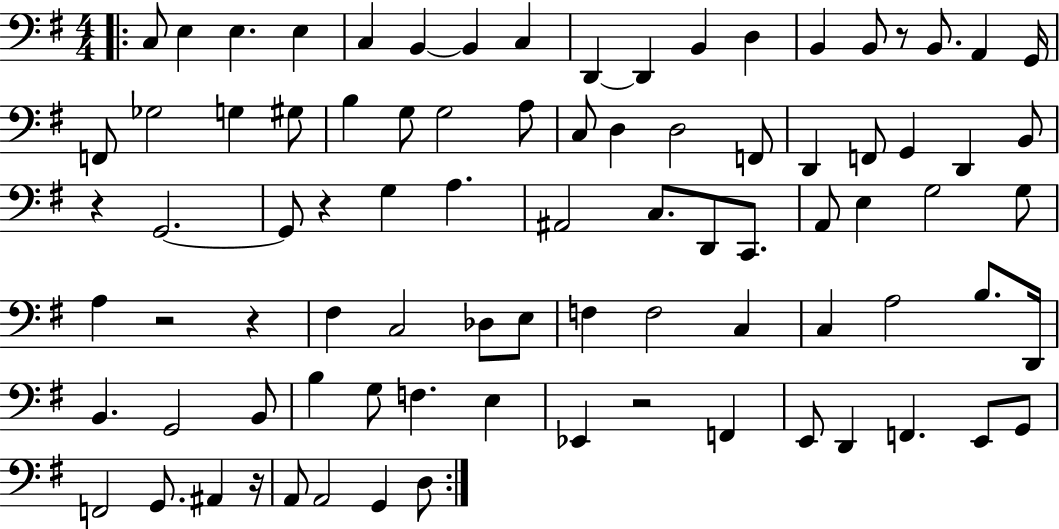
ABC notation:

X:1
T:
M:4/4
L:1/8
K:G clef=bass
|: C, E,2 E,3 E,2 | C,2 B,,2- B,,2 C,2 | D,,2- D,,2 B,,2 D,2 | B,,2 B,, z B,,3/2 A,,2 G,,/2 |
=F,, _G,4 =G,2 ^G, | B,2 G, G,4 A, | C, D,2 D,4 =F,, | D,,2 =F,, G,,2 D,,2 B,, |
z2 G,,6- | G,, z2 G,2 A,3 | ^A,,4 C,3/2 D,, C,,3/2 | A,, E,2 G,4 G, |
A,2 z4 z2 | F,2 C,4 _D, E, | =F,2 =F,4 C,2 | C,2 A,4 B,3/2 D,,/2 |
B,,3 G,,4 B,, | B,2 G, =F,3 E,2 | _E,,2 z4 =F,,2 | E,, D,,2 =F,,3 E,, G,, |
=F,,4 G,,3/2 ^A,,2 z/2 | A,, A,,4 G,,2 D, :|